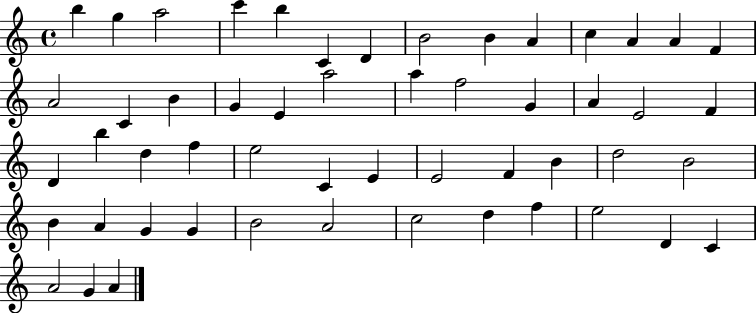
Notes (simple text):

B5/q G5/q A5/h C6/q B5/q C4/q D4/q B4/h B4/q A4/q C5/q A4/q A4/q F4/q A4/h C4/q B4/q G4/q E4/q A5/h A5/q F5/h G4/q A4/q E4/h F4/q D4/q B5/q D5/q F5/q E5/h C4/q E4/q E4/h F4/q B4/q D5/h B4/h B4/q A4/q G4/q G4/q B4/h A4/h C5/h D5/q F5/q E5/h D4/q C4/q A4/h G4/q A4/q